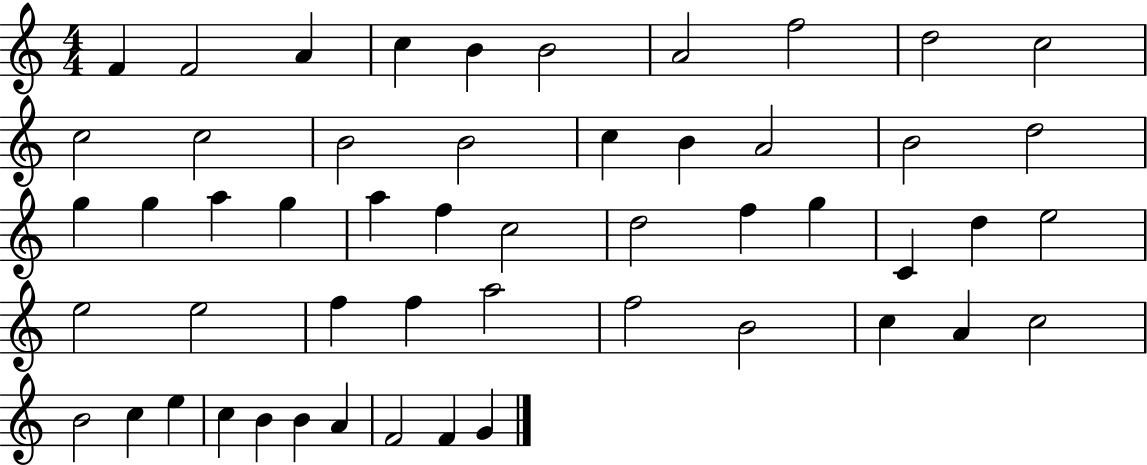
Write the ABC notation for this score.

X:1
T:
M:4/4
L:1/8
K:C
F2 F4 A2 | c2 B2 B4 | A4 f4 | d4 c4 |
c4 c4 | B4 B4 | c2 B2 A4 | B4 d4 |
g2 g2 a2 g2 | a2 f2 c4 | d4 f2 g2 | C2 d2 e4 |
e4 e4 | f2 f2 a4 | f4 B4 | c2 A2 c4 |
B4 c2 e2 | c2 B2 B2 A2 | F4 F2 G2 |]